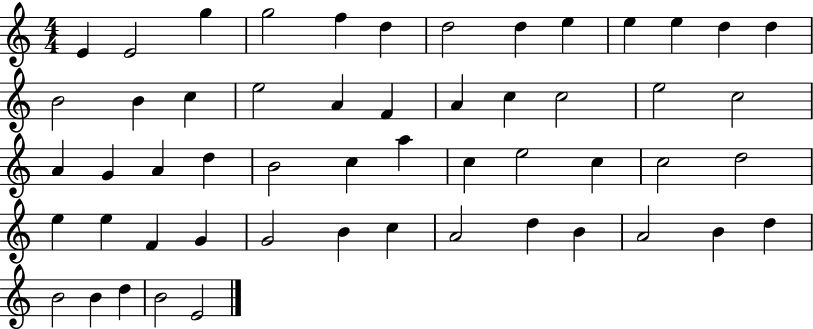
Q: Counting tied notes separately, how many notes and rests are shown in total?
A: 54